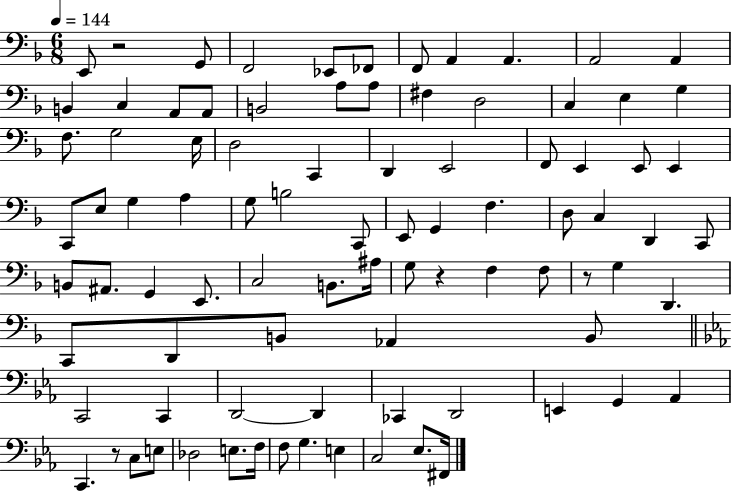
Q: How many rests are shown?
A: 4